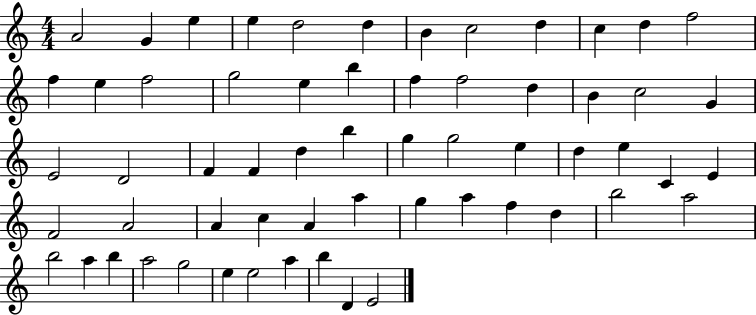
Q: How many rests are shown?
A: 0